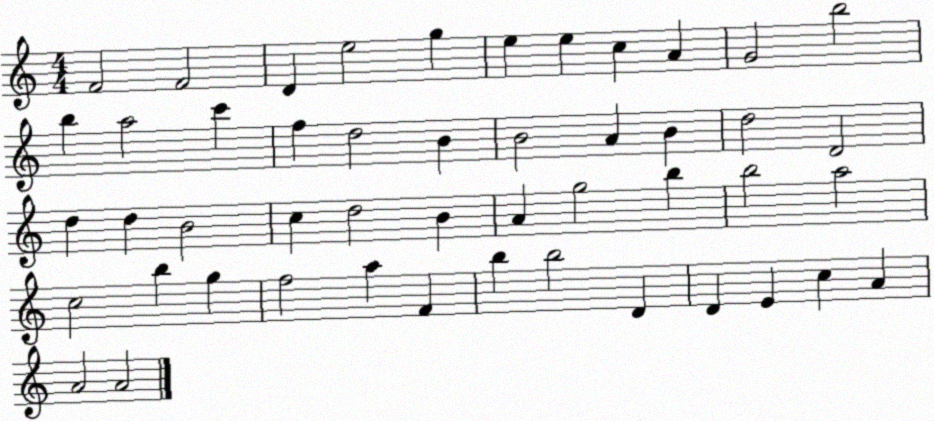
X:1
T:
M:4/4
L:1/8
K:C
F4 F4 | D2 e4 g2 | e2 e2 c2 A2 | G4 b4 |
b2 a4 c'2 | f2 d4 B2 | B4 A2 B2 | d4 D4 |
d2 d2 B4 | c2 d4 B2 | A2 g4 b2 | b4 a4 |
c4 b2 g2 | f4 a2 F2 | b2 b4 D2 | D2 E2 c2 A2 |
A4 A4 |]